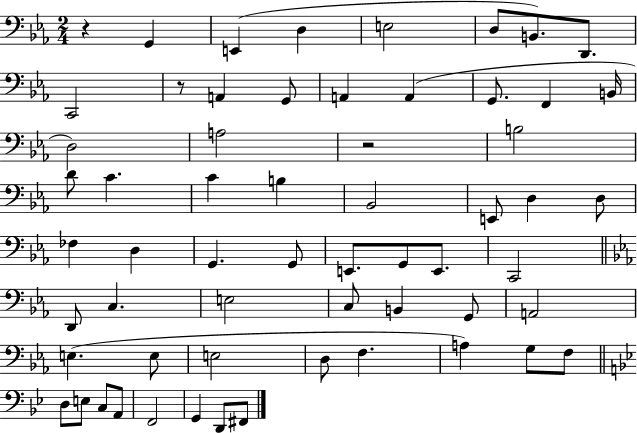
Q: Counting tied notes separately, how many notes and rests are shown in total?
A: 60